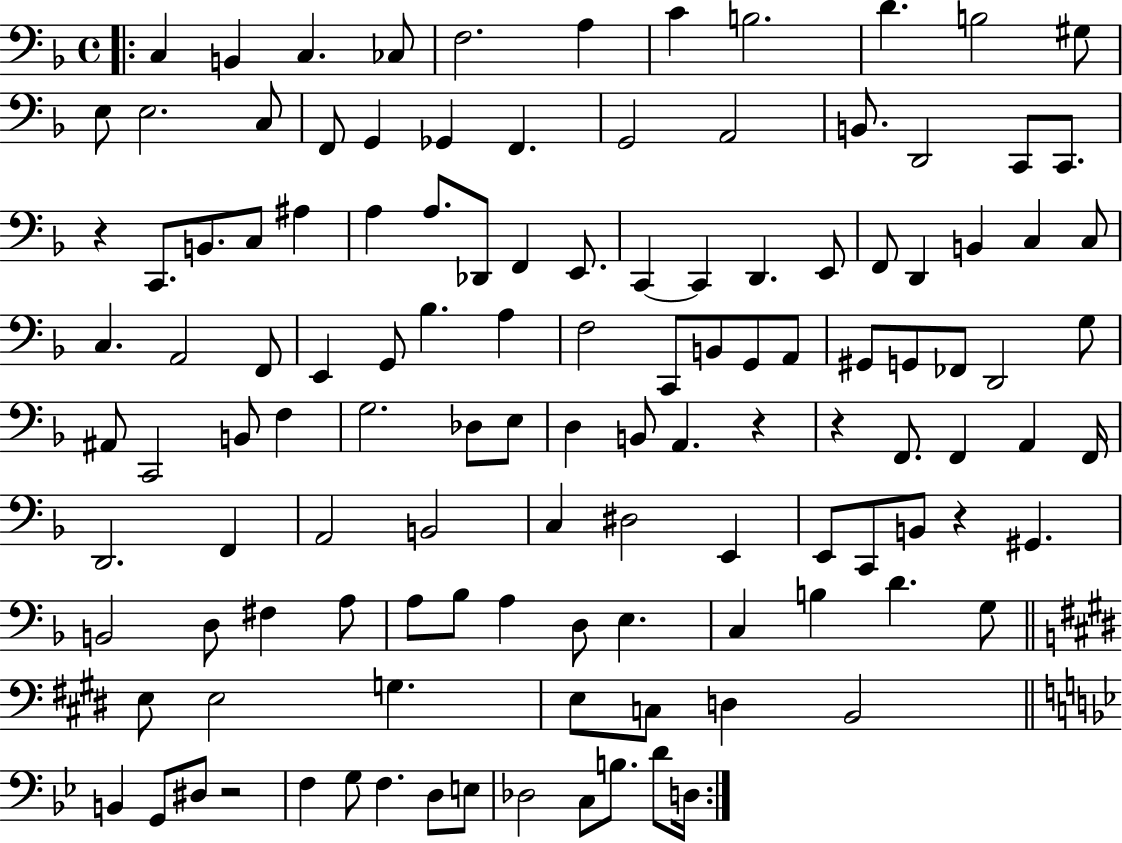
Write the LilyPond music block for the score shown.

{
  \clef bass
  \time 4/4
  \defaultTimeSignature
  \key f \major
  \repeat volta 2 { \bar ".|:" c4 b,4 c4. ces8 | f2. a4 | c'4 b2. | d'4. b2 gis8 | \break e8 e2. c8 | f,8 g,4 ges,4 f,4. | g,2 a,2 | b,8. d,2 c,8 c,8. | \break r4 c,8. b,8. c8 ais4 | a4 a8. des,8 f,4 e,8. | c,4~ c,4 d,4. e,8 | f,8 d,4 b,4 c4 c8 | \break c4. a,2 f,8 | e,4 g,8 bes4. a4 | f2 c,8 b,8 g,8 a,8 | gis,8 g,8 fes,8 d,2 g8 | \break ais,8 c,2 b,8 f4 | g2. des8 e8 | d4 b,8 a,4. r4 | r4 f,8. f,4 a,4 f,16 | \break d,2. f,4 | a,2 b,2 | c4 dis2 e,4 | e,8 c,8 b,8 r4 gis,4. | \break b,2 d8 fis4 a8 | a8 bes8 a4 d8 e4. | c4 b4 d'4. g8 | \bar "||" \break \key e \major e8 e2 g4. | e8 c8 d4 b,2 | \bar "||" \break \key g \minor b,4 g,8 dis8 r2 | f4 g8 f4. d8 e8 | des2 c8 b8. d'8 d16 | }
}